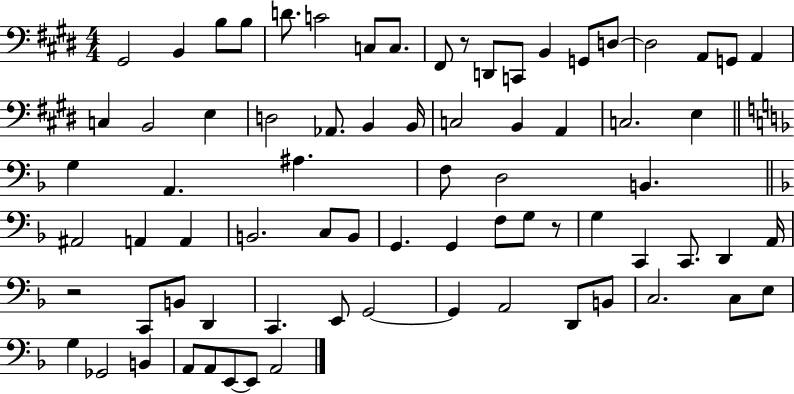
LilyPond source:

{
  \clef bass
  \numericTimeSignature
  \time 4/4
  \key e \major
  gis,2 b,4 b8 b8 | d'8. c'2 c8 c8. | fis,8 r8 d,8 c,8 b,4 g,8 d8~ | d2 a,8 g,8 a,4 | \break c4 b,2 e4 | d2 aes,8. b,4 b,16 | c2 b,4 a,4 | c2. e4 | \break \bar "||" \break \key d \minor g4 a,4. ais4. | f8 d2 b,4. | \bar "||" \break \key d \minor ais,2 a,4 a,4 | b,2. c8 b,8 | g,4. g,4 f8 g8 r8 | g4 c,4 c,8. d,4 a,16 | \break r2 c,8 b,8 d,4 | c,4. e,8 g,2~ | g,4 a,2 d,8 b,8 | c2. c8 e8 | \break g4 ges,2 b,4 | a,8 a,8 e,8~ e,8 a,2 | \bar "|."
}